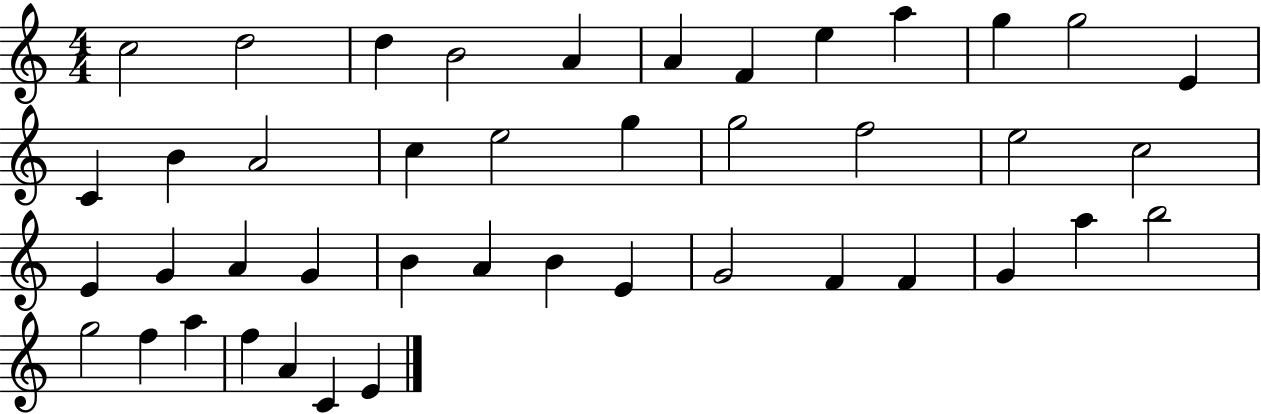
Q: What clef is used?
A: treble